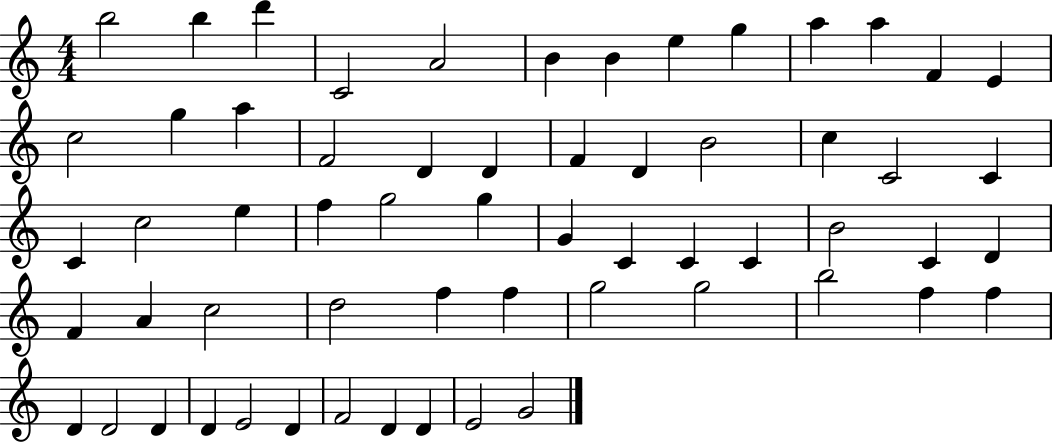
X:1
T:
M:4/4
L:1/8
K:C
b4 b2 d'2 | C4 A4 | B2 B2 e2 g2 | a2 a2 F2 E2 |
c4 g2 a2 | F4 D2 D2 | F2 D2 B4 | c2 C4 C2 |
C2 c4 e2 | f2 g4 g2 | G2 C2 C2 C2 | B4 C2 D2 |
F2 A2 c4 | d4 f2 f2 | g4 g4 | b4 f2 f2 |
D2 D4 D2 | D2 E4 D2 | F4 D2 D2 | E4 G4 |]